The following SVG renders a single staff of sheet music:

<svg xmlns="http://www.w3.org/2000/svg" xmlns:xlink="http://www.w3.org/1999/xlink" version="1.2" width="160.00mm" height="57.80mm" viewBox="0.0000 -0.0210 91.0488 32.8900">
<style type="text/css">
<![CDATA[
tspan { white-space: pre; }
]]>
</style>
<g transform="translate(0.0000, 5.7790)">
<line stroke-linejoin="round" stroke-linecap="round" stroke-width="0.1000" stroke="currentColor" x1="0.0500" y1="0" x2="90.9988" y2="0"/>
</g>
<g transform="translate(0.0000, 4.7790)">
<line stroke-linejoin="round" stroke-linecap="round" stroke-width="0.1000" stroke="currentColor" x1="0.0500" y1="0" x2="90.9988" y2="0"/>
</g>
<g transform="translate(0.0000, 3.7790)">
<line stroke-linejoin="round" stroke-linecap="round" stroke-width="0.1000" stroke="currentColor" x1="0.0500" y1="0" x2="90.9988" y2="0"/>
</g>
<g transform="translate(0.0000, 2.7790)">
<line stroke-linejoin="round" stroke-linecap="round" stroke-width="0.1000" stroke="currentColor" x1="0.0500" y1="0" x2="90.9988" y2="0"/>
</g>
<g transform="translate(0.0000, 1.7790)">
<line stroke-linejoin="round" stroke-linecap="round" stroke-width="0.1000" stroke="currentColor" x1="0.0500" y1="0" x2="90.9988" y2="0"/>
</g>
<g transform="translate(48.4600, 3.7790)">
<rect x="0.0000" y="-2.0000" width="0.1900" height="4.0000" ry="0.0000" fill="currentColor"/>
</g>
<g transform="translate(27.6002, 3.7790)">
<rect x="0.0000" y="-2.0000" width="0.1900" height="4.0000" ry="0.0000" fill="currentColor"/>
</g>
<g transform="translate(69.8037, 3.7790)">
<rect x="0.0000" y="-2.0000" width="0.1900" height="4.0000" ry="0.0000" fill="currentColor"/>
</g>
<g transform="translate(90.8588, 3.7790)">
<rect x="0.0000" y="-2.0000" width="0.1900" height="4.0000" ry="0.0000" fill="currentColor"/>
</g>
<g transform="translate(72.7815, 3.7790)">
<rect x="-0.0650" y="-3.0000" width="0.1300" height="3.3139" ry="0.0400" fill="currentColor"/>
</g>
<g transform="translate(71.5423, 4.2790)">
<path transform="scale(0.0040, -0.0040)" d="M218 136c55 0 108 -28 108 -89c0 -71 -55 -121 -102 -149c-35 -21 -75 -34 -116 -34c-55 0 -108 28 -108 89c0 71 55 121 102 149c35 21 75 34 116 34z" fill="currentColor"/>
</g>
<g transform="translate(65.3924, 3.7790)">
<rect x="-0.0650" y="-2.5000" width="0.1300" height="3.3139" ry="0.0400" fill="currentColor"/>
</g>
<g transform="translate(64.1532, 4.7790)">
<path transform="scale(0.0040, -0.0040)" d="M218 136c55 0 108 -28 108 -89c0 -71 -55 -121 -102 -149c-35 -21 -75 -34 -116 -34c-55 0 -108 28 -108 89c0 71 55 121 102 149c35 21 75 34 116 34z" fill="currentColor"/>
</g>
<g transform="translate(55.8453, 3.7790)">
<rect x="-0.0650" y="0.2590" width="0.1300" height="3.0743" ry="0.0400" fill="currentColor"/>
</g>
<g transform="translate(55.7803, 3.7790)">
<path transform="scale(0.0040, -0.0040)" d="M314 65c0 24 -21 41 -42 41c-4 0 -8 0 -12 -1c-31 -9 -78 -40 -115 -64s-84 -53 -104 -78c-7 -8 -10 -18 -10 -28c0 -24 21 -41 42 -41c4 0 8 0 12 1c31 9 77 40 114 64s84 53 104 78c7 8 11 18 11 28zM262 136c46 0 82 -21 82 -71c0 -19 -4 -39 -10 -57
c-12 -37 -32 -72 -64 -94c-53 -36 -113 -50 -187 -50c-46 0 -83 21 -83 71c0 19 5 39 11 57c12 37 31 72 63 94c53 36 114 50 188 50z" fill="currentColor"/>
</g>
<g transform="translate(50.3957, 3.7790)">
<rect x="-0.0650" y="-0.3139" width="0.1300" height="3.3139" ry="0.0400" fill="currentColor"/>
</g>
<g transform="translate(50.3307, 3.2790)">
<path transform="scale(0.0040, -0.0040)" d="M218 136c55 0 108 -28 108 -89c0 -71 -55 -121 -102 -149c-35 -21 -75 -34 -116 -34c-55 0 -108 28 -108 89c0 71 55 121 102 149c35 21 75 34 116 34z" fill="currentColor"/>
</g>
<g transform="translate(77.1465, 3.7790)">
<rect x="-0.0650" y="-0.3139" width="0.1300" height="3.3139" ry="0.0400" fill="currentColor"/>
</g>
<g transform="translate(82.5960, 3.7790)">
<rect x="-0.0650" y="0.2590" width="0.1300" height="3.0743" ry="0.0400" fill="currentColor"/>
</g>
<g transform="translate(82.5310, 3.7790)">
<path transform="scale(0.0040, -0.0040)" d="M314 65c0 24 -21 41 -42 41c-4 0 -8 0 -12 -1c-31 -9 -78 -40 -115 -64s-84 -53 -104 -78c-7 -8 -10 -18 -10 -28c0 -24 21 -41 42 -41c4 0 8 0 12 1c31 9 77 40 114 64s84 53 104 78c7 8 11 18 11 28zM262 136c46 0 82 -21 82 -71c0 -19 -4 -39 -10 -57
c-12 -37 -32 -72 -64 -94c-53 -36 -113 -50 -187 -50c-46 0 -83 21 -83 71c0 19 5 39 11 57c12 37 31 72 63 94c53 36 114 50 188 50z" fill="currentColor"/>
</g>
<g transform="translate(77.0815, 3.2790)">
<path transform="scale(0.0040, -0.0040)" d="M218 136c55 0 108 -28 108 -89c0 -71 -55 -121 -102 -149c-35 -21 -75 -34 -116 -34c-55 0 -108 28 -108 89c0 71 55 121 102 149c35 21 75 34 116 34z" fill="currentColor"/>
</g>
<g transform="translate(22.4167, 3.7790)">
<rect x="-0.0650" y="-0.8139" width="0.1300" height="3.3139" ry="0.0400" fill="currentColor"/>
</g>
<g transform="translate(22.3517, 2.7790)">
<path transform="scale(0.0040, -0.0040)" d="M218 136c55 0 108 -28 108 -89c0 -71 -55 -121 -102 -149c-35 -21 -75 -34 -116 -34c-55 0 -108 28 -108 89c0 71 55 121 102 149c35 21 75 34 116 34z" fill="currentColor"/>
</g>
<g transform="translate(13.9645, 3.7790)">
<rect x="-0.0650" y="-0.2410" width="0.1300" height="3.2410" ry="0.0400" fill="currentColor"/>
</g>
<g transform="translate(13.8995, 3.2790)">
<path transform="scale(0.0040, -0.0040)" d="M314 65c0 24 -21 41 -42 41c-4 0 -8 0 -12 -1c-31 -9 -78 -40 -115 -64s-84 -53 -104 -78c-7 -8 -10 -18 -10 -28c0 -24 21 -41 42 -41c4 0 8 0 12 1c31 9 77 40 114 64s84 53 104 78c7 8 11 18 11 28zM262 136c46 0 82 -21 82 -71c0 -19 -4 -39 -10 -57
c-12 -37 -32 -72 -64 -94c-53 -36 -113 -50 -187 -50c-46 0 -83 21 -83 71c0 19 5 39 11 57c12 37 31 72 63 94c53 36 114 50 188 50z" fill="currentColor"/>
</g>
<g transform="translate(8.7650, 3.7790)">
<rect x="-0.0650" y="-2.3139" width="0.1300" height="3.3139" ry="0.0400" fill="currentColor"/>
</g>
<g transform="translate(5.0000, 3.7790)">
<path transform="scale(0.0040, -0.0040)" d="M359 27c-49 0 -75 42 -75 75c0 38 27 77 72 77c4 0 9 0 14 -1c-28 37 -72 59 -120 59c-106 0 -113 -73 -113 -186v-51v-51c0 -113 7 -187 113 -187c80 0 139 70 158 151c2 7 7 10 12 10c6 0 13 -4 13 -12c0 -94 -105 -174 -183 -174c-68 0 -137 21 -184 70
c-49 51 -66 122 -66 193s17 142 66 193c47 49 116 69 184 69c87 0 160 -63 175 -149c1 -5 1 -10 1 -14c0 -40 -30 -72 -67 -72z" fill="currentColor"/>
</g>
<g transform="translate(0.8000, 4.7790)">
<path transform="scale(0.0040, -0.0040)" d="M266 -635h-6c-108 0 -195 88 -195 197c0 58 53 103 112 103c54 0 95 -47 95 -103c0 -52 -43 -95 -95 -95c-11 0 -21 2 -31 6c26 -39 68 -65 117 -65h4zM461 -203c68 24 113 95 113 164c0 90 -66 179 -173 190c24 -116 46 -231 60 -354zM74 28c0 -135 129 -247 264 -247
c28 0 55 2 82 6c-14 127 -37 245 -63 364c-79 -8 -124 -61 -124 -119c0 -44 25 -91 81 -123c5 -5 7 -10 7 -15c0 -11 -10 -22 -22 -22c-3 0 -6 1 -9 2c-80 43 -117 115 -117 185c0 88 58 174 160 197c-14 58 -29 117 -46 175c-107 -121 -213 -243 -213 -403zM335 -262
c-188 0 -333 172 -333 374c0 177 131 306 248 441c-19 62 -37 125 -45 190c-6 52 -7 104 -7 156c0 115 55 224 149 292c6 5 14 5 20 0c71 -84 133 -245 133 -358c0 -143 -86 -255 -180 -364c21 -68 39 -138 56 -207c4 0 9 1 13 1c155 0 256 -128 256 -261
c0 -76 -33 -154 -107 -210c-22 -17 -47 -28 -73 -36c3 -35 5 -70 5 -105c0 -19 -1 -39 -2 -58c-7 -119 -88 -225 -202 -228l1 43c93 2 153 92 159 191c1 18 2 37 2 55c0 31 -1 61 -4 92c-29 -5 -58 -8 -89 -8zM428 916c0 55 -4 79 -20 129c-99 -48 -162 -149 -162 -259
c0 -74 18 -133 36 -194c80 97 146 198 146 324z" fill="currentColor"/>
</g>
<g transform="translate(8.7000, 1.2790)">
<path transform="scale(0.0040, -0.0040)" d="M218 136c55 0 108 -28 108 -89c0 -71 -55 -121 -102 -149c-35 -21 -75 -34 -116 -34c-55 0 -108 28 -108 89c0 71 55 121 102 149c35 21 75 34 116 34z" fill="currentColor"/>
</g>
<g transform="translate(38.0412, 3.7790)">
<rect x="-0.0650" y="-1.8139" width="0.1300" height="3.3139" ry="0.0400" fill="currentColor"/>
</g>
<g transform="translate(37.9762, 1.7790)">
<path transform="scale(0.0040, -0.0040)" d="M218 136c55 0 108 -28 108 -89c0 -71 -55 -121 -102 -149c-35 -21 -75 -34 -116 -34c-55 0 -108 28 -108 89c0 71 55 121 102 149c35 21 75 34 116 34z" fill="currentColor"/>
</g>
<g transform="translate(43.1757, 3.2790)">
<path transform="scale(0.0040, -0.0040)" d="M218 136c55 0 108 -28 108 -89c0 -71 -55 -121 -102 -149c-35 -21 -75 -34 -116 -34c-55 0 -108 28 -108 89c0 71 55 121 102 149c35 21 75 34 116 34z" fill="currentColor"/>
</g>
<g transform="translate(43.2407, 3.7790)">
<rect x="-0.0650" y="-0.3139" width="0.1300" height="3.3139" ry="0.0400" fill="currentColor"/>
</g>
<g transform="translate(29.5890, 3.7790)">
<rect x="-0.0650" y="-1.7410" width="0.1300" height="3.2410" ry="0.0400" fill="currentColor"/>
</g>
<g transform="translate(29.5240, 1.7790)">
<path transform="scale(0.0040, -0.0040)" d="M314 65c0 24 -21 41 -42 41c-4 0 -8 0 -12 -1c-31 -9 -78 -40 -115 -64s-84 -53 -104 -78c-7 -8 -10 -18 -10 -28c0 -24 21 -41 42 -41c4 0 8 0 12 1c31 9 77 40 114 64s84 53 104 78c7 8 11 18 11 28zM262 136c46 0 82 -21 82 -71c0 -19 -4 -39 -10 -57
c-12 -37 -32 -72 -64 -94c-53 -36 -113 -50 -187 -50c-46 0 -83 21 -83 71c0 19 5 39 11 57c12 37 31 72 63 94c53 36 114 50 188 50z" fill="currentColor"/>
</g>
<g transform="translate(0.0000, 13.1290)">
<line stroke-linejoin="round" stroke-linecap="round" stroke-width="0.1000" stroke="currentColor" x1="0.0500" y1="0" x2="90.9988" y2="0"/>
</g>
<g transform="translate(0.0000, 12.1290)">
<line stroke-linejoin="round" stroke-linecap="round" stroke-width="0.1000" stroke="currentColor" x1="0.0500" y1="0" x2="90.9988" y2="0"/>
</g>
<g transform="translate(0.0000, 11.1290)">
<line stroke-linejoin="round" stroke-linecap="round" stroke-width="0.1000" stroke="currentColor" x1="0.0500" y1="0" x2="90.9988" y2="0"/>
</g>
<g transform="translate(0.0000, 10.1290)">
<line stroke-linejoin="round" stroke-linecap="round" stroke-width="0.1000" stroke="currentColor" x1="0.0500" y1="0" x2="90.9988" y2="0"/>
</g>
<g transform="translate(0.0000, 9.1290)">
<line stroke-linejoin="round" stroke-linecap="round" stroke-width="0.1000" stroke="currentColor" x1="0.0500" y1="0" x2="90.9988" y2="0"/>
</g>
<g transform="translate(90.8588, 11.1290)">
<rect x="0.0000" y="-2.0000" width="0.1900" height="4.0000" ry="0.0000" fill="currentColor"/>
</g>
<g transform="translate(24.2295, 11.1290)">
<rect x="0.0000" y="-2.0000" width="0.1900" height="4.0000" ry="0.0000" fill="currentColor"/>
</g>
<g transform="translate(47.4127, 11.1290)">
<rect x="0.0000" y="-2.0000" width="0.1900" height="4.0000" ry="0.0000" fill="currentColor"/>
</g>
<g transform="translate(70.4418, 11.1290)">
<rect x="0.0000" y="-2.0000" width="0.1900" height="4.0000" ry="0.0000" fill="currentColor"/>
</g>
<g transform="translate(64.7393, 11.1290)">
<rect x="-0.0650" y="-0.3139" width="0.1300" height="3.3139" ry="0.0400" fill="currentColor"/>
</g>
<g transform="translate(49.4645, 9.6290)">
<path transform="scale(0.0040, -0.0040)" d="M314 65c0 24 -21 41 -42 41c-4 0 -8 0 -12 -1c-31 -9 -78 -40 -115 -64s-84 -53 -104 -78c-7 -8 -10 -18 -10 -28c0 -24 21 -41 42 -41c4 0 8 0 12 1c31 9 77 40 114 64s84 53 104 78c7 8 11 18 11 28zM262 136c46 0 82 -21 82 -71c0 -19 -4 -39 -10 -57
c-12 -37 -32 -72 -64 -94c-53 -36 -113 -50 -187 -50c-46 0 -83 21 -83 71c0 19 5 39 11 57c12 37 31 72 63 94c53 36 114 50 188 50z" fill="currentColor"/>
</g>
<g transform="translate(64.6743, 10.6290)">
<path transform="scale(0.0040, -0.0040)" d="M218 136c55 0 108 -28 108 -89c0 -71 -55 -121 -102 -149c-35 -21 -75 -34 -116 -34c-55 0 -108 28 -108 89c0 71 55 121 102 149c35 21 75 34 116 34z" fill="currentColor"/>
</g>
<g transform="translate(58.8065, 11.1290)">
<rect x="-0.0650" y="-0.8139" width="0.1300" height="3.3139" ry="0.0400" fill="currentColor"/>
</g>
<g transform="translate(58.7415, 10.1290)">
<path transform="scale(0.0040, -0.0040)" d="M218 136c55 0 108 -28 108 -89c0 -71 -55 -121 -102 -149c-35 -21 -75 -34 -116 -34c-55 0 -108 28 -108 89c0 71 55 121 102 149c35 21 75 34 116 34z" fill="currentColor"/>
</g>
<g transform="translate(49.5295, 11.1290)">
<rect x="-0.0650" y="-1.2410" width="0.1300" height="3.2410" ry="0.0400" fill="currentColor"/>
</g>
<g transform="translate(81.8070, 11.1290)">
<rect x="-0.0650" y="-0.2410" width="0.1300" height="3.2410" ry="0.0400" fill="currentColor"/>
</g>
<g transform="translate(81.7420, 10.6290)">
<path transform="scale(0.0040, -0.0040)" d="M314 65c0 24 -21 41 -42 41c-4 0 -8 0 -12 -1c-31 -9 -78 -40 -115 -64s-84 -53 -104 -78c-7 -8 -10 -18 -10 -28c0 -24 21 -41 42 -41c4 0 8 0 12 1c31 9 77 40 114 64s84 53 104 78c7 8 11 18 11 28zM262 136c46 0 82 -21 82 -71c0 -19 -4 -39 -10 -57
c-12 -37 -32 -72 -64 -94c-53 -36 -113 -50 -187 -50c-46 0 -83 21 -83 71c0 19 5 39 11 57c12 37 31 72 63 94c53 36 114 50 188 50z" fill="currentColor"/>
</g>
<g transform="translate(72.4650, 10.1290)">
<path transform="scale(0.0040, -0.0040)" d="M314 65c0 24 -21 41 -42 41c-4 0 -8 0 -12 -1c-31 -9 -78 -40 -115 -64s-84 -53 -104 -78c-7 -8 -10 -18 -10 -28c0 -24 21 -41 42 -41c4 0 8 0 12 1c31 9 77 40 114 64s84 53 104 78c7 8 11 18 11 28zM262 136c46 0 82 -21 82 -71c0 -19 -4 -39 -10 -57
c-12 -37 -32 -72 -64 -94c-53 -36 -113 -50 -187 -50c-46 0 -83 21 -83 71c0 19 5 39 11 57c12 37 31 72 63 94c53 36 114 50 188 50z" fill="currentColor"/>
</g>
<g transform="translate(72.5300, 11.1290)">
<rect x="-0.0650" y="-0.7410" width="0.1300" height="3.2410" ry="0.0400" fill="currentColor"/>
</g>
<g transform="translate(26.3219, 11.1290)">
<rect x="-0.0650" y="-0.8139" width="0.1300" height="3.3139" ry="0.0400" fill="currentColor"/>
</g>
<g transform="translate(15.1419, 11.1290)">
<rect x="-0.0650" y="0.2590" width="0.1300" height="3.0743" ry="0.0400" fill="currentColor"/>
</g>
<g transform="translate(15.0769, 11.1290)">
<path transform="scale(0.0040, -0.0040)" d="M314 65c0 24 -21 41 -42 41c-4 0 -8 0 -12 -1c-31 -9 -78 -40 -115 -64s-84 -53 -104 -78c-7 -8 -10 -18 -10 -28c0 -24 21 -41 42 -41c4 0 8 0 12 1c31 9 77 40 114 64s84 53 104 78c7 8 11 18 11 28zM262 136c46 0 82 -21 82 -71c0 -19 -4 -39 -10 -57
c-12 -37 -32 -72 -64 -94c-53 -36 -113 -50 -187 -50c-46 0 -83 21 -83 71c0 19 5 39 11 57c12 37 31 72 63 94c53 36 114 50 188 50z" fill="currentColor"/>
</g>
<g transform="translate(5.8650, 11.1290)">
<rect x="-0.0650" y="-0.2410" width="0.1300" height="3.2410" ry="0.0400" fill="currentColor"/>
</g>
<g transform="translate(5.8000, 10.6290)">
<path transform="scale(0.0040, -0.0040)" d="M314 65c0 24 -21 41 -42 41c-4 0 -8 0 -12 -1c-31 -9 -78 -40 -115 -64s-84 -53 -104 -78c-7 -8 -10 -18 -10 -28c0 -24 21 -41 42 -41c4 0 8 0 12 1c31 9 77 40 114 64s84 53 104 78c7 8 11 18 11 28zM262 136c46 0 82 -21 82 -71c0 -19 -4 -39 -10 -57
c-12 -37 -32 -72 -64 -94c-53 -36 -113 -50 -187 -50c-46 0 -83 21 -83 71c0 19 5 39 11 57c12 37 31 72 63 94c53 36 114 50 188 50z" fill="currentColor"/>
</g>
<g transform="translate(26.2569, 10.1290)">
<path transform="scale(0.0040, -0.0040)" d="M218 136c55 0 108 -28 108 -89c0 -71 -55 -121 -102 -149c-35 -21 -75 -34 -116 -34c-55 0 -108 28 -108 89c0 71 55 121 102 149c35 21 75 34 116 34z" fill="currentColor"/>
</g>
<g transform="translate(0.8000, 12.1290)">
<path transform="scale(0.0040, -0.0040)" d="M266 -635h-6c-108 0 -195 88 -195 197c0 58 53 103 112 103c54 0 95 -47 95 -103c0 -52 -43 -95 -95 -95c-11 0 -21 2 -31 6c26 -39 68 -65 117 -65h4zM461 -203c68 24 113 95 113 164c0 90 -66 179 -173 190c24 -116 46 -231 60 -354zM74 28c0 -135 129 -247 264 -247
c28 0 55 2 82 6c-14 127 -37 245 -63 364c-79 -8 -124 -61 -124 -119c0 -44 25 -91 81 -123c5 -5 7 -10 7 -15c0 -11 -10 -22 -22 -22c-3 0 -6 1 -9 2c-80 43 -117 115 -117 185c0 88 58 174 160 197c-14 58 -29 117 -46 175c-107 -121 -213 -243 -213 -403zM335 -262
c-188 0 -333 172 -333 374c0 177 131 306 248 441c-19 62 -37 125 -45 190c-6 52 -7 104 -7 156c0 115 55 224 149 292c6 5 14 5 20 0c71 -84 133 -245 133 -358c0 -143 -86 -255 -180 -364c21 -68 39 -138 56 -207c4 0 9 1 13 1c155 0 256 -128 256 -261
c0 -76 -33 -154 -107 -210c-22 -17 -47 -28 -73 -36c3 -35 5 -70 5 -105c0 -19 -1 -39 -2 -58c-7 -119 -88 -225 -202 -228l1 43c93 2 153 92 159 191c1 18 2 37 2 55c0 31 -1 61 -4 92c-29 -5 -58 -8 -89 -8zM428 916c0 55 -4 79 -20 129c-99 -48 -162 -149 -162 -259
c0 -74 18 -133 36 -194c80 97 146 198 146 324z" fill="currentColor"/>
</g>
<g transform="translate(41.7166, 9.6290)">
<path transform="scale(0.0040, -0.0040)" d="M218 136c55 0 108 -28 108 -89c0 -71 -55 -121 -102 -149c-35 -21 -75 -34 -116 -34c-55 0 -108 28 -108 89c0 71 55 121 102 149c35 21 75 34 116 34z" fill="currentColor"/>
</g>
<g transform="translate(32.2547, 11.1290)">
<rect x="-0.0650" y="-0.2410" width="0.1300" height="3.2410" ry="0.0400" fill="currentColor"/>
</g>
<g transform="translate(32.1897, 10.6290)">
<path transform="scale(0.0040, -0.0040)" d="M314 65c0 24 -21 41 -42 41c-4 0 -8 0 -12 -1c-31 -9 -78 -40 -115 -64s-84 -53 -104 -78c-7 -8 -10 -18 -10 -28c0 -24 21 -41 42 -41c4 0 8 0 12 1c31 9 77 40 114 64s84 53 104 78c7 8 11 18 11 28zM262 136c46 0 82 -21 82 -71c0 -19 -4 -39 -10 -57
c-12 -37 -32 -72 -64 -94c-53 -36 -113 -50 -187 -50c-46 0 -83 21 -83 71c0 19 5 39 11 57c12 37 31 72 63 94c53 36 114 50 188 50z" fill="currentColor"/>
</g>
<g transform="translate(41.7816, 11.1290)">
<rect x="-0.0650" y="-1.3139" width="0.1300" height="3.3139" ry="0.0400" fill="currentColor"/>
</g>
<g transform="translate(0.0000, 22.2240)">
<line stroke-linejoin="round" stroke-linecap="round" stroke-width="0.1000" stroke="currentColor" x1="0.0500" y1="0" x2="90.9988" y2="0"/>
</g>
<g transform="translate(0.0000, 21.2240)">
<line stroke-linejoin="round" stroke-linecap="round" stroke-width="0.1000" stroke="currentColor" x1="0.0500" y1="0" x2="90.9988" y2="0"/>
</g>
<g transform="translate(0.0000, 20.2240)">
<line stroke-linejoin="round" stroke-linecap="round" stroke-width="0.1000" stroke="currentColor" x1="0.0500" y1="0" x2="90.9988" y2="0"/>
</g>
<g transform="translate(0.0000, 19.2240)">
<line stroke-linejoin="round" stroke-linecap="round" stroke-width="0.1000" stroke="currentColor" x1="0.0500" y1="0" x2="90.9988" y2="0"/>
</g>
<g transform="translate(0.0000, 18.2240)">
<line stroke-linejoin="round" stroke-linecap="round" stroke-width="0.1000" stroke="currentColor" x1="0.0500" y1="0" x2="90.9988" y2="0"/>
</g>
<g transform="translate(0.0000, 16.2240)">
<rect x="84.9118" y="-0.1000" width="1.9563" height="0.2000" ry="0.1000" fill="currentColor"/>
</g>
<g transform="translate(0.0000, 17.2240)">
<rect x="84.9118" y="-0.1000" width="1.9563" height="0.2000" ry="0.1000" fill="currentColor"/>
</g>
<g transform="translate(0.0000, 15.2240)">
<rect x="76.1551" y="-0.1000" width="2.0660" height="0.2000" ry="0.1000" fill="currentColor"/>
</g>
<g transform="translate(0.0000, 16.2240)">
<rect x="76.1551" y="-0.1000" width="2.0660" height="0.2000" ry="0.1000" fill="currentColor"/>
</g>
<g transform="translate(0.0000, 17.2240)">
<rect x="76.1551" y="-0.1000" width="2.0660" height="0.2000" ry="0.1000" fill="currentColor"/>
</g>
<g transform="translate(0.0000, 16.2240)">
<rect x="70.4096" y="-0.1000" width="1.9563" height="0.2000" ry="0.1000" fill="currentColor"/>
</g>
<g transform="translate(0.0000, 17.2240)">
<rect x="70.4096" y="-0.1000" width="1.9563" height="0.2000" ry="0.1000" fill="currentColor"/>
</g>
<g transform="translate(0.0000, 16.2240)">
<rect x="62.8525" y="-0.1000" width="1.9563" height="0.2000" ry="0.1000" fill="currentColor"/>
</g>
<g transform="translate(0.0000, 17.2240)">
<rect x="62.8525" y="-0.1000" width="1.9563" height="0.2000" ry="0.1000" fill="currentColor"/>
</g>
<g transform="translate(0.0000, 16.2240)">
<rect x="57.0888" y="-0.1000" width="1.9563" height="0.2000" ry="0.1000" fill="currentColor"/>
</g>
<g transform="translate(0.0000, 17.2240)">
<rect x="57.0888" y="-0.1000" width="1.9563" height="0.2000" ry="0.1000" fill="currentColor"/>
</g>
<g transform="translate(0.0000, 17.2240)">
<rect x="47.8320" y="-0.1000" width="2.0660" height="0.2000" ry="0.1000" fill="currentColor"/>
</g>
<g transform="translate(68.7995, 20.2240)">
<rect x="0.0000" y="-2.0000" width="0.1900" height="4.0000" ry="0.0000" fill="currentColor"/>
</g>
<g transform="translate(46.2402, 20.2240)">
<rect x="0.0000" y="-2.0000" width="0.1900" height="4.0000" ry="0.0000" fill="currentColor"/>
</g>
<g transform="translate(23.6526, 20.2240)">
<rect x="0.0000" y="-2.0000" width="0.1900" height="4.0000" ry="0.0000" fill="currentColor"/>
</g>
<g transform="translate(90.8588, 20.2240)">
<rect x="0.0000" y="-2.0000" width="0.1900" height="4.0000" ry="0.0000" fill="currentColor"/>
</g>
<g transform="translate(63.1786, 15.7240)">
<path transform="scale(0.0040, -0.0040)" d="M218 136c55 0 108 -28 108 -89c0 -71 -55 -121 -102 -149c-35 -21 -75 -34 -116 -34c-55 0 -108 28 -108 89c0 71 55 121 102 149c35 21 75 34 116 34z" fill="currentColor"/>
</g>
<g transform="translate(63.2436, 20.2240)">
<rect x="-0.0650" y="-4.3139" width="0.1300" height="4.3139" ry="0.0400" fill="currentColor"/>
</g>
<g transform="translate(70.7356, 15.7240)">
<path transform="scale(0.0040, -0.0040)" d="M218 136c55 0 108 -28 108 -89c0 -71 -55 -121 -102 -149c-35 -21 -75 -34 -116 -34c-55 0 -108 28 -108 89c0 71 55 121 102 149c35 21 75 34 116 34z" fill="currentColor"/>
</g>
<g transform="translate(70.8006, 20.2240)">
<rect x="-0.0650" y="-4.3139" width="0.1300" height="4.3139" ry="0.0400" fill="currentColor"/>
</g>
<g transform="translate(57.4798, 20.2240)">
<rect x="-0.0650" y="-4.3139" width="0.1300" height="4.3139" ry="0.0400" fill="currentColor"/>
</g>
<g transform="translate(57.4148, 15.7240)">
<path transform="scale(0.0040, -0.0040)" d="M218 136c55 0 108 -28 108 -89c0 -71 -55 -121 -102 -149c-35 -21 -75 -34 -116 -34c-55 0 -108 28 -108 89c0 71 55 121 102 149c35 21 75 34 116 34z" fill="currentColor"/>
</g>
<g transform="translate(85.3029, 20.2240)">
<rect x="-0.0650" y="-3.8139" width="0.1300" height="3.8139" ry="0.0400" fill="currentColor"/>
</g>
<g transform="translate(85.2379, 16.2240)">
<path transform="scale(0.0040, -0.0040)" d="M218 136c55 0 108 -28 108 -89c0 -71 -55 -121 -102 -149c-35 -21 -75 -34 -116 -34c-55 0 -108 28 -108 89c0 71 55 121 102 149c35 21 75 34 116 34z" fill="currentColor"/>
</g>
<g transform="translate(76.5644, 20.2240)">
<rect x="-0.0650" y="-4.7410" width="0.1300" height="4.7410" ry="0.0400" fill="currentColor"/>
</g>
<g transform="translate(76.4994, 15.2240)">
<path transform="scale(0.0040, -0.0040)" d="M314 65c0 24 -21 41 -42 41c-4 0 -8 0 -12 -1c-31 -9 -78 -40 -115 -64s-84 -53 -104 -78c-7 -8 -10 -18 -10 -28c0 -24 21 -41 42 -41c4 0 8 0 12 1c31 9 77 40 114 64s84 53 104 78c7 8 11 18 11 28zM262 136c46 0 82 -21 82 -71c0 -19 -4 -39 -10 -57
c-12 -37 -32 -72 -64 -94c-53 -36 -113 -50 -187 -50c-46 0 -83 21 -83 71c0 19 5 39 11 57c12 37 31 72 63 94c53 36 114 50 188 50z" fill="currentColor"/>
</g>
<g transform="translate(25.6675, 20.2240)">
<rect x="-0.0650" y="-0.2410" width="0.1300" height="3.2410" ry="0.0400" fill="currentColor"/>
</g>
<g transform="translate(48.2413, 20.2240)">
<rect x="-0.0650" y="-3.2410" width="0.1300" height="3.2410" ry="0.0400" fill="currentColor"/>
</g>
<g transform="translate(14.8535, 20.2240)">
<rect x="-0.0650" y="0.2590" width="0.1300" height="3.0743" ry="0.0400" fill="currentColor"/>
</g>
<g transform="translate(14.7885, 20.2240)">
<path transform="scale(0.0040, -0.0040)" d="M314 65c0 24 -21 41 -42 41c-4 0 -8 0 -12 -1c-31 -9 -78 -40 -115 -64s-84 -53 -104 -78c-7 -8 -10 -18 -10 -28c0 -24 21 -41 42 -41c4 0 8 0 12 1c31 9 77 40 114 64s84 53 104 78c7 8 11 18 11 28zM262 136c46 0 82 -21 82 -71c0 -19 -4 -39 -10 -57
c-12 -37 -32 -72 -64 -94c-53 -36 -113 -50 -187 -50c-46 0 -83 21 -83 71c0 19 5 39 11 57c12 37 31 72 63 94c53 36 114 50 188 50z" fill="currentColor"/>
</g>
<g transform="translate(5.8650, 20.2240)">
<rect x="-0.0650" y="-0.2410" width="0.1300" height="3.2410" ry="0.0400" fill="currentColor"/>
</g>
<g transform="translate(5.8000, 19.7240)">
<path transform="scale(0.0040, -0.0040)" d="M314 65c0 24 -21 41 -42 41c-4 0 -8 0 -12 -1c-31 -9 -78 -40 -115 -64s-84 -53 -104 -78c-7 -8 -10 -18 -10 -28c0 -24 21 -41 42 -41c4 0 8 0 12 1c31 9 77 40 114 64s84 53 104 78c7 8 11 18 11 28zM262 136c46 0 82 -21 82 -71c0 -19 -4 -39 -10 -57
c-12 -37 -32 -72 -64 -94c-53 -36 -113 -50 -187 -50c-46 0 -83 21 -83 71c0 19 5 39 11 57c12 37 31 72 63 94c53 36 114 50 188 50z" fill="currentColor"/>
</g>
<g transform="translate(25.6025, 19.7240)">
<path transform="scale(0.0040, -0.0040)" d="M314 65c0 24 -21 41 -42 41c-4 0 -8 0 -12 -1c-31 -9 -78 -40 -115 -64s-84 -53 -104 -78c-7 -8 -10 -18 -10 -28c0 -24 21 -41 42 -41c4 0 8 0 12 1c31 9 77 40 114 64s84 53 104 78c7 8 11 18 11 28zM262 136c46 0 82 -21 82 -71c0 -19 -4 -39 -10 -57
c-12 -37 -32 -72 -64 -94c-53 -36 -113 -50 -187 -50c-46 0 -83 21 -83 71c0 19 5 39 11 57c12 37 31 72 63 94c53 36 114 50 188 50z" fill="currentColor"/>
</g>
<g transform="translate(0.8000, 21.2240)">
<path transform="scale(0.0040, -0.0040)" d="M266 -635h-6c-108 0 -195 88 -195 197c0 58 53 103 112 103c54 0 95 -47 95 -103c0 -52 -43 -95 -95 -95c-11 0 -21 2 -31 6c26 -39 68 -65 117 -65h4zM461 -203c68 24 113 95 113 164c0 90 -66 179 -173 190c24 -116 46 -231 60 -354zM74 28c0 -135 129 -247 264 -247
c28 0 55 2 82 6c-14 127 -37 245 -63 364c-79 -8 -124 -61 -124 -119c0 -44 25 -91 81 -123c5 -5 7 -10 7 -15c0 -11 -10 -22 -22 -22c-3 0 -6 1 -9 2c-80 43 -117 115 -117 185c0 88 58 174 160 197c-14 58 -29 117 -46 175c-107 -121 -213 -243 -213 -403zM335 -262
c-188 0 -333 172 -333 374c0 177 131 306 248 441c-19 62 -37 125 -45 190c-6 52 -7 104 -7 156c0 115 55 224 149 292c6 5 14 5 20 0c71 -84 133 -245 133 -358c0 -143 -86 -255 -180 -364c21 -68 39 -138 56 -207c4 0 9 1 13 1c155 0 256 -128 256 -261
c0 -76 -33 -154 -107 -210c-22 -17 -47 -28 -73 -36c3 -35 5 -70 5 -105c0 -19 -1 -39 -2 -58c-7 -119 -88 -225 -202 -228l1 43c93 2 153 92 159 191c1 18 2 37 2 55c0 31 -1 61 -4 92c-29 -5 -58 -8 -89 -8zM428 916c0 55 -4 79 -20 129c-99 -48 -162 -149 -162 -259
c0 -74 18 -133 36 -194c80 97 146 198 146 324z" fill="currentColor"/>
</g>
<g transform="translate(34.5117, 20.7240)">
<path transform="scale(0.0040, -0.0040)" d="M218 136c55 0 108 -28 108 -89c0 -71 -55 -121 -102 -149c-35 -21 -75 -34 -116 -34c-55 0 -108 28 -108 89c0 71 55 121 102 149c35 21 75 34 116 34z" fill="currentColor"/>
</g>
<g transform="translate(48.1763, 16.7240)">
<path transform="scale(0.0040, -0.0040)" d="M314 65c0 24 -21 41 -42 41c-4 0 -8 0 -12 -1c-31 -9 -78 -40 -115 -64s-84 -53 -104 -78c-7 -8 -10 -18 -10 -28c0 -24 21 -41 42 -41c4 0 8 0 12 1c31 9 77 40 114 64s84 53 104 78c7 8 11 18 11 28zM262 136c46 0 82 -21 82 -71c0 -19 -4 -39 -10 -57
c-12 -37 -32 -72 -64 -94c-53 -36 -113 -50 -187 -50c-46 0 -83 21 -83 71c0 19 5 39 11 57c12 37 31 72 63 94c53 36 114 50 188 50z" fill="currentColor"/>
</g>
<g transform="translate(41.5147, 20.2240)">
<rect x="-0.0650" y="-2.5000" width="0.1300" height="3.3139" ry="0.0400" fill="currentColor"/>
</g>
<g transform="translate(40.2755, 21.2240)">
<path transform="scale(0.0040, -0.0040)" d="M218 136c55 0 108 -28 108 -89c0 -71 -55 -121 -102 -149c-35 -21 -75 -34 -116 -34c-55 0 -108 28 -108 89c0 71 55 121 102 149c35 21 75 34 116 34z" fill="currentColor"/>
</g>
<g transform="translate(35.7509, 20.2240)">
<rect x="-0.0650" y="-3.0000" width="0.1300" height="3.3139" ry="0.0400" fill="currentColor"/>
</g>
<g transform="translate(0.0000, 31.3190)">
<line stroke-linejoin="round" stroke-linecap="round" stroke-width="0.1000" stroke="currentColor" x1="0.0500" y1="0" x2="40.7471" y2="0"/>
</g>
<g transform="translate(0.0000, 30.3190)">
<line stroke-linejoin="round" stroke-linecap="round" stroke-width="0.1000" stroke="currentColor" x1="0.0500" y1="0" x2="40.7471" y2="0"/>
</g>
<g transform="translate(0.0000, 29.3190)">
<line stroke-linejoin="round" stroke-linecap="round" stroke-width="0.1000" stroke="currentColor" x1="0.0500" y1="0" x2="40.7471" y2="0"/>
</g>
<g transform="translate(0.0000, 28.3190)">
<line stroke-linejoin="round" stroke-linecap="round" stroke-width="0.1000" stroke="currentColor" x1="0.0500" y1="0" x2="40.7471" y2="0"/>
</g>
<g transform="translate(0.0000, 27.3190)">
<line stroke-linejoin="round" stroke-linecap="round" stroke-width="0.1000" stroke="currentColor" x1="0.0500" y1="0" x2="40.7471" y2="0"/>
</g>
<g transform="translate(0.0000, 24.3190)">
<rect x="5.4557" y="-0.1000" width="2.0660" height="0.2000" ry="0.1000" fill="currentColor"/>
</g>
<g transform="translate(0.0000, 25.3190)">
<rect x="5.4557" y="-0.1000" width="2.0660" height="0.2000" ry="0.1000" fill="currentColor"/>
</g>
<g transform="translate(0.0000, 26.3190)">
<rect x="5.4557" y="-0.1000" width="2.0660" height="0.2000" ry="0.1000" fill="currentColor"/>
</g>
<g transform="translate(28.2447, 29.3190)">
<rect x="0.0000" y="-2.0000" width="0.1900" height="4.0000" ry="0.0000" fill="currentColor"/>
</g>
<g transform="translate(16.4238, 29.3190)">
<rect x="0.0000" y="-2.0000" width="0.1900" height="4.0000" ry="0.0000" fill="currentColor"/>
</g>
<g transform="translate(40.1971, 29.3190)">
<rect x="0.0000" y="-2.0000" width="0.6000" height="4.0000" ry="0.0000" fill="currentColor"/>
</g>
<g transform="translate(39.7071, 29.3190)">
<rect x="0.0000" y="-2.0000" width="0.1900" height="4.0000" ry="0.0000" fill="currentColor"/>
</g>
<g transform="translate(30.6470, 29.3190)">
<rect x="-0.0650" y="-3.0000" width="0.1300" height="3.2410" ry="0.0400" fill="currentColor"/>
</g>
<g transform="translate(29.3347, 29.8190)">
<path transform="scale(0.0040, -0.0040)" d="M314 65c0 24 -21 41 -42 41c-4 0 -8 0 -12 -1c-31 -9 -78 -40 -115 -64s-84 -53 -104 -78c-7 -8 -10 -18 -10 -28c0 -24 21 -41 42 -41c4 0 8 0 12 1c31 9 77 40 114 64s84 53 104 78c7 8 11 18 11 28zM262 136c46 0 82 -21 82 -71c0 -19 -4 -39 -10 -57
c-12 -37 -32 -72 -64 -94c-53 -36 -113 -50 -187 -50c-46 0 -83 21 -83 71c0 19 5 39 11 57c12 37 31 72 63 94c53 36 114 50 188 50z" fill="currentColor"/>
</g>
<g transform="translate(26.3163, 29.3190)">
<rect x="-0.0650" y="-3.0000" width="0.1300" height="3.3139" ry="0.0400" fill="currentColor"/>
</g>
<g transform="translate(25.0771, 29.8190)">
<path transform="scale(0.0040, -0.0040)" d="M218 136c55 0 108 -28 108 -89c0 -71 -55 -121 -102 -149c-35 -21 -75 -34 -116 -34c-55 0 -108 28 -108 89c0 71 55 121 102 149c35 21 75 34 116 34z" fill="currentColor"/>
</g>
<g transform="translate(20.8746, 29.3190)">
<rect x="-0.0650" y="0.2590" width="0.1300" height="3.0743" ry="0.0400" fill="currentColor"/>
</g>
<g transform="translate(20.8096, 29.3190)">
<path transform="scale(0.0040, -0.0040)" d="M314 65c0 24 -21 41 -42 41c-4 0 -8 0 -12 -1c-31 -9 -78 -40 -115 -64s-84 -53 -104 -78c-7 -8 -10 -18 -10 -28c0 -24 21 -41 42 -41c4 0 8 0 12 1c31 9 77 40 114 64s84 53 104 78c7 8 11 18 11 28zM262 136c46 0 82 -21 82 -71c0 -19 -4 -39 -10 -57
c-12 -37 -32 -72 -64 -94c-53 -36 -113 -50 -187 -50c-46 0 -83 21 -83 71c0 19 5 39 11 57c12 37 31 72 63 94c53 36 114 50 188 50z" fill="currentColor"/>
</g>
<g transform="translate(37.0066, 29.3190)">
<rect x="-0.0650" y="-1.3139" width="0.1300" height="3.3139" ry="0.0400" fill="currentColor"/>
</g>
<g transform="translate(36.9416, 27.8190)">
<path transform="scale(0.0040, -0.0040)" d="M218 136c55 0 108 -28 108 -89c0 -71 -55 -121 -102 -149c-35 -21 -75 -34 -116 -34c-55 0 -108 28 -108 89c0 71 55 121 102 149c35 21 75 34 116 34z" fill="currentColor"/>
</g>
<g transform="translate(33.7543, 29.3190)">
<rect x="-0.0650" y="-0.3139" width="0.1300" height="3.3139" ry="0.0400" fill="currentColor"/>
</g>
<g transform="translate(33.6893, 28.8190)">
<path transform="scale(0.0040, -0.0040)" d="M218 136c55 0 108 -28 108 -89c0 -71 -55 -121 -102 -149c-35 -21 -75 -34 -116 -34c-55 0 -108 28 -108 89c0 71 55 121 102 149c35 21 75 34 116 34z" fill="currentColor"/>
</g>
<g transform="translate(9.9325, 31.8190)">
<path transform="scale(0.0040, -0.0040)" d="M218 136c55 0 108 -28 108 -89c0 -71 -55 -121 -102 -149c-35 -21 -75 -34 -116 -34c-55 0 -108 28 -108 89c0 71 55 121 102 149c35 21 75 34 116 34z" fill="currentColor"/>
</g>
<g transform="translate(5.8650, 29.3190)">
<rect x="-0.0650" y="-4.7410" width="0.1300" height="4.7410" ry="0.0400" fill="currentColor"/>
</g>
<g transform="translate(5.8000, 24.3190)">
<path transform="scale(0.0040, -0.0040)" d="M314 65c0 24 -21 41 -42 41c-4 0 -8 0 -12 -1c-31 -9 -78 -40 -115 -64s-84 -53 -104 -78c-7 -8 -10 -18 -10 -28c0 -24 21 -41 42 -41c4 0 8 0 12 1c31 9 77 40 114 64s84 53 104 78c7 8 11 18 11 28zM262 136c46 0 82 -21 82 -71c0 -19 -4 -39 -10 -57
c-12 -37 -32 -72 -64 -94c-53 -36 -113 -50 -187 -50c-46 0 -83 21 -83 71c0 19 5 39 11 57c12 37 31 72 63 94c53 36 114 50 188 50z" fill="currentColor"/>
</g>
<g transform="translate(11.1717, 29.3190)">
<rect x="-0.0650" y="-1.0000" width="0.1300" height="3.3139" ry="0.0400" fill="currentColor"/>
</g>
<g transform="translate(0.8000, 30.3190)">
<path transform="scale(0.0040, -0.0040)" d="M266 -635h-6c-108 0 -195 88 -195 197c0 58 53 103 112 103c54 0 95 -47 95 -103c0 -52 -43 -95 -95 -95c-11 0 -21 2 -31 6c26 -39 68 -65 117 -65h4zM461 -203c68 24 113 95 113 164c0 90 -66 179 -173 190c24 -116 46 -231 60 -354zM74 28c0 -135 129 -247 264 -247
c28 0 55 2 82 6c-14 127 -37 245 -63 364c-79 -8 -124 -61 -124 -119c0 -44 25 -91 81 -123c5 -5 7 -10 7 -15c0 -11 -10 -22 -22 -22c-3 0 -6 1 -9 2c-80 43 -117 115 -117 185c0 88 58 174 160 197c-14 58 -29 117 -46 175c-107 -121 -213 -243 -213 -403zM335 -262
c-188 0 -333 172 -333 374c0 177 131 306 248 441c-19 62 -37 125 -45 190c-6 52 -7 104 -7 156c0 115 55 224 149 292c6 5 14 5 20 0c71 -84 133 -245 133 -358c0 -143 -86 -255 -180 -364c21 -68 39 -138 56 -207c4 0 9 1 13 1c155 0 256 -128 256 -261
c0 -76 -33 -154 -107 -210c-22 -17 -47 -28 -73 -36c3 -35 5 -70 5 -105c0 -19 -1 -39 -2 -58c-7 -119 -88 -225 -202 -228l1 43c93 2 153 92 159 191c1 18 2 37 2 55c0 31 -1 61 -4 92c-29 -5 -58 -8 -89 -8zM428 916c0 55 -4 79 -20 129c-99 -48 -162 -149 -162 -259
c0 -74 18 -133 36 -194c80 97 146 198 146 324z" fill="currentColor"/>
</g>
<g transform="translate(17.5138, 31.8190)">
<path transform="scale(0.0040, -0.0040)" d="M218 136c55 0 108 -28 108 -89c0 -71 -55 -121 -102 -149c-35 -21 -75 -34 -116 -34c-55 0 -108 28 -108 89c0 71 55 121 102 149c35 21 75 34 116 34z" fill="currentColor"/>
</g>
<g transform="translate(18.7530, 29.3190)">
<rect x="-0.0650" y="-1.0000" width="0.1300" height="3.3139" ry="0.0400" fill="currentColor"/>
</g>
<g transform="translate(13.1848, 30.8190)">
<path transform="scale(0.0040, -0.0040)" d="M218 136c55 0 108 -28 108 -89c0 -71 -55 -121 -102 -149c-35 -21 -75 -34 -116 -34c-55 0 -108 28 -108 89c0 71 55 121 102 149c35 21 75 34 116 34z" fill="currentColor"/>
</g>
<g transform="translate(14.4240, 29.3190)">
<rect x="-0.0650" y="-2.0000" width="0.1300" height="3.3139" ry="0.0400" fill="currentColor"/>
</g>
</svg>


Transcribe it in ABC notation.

X:1
T:
M:C
L:1/8
K:C
g2 c4 d2 | f4 f2 c2 | c2 B4 G2 | A2 c2 B4 |
c4 B4 | d2 c4 e2 | e4 d2 c2 | d4 c4 |
c4 B4 | c4 A2 G2 | b4 d'2 d'2 | d'2 e'4 c'2 |
e'4 D2 F2 | D2 B4 A2 | A4 c2 e2 |]